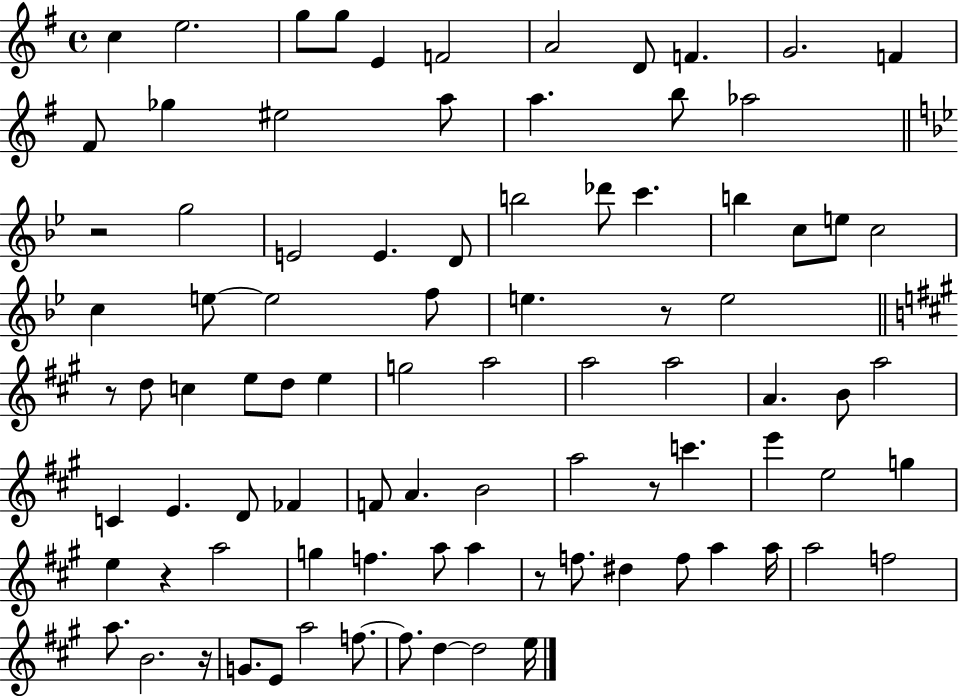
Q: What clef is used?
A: treble